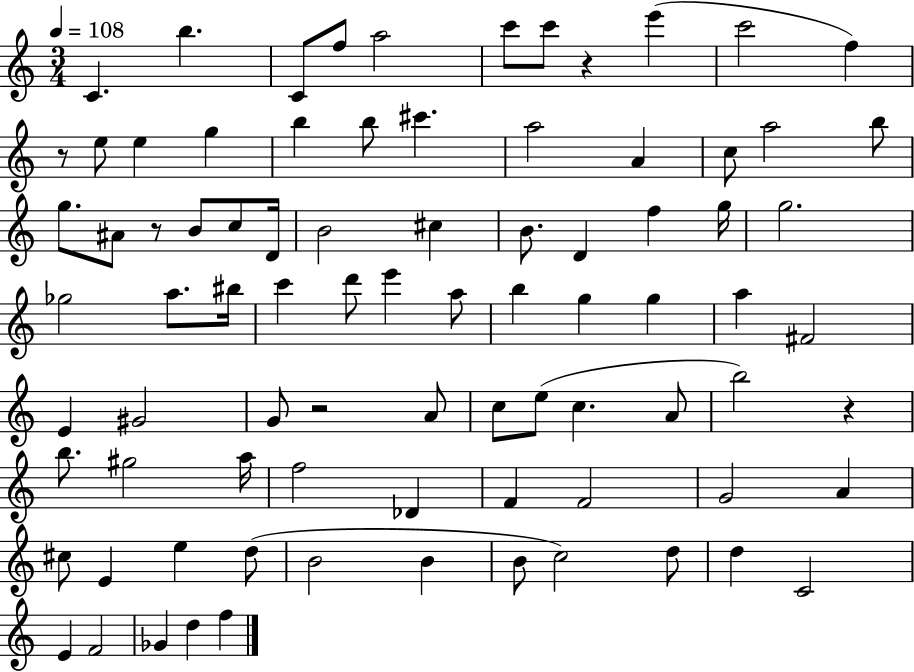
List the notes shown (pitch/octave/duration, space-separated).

C4/q. B5/q. C4/e F5/e A5/h C6/e C6/e R/q E6/q C6/h F5/q R/e E5/e E5/q G5/q B5/q B5/e C#6/q. A5/h A4/q C5/e A5/h B5/e G5/e. A#4/e R/e B4/e C5/e D4/s B4/h C#5/q B4/e. D4/q F5/q G5/s G5/h. Gb5/h A5/e. B#5/s C6/q D6/e E6/q A5/e B5/q G5/q G5/q A5/q F#4/h E4/q G#4/h G4/e R/h A4/e C5/e E5/e C5/q. A4/e B5/h R/q B5/e. G#5/h A5/s F5/h Db4/q F4/q F4/h G4/h A4/q C#5/e E4/q E5/q D5/e B4/h B4/q B4/e C5/h D5/e D5/q C4/h E4/q F4/h Gb4/q D5/q F5/q